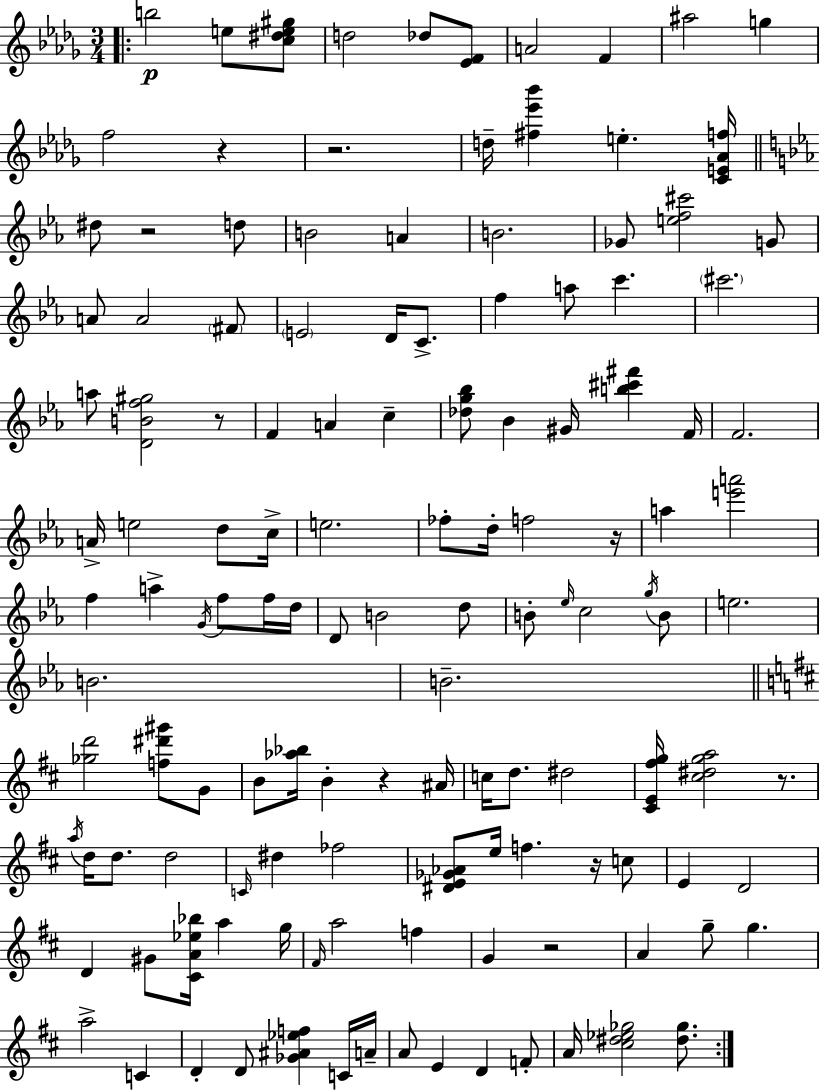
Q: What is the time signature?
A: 3/4